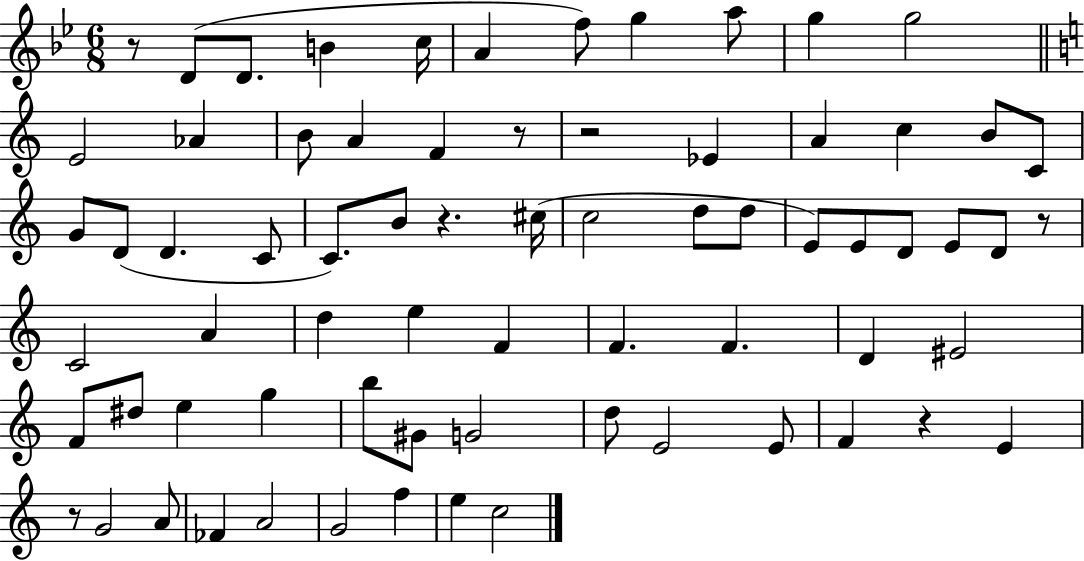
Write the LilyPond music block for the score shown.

{
  \clef treble
  \numericTimeSignature
  \time 6/8
  \key bes \major
  r8 d'8( d'8. b'4 c''16 | a'4 f''8) g''4 a''8 | g''4 g''2 | \bar "||" \break \key c \major e'2 aes'4 | b'8 a'4 f'4 r8 | r2 ees'4 | a'4 c''4 b'8 c'8 | \break g'8 d'8( d'4. c'8 | c'8.) b'8 r4. cis''16( | c''2 d''8 d''8 | e'8) e'8 d'8 e'8 d'8 r8 | \break c'2 a'4 | d''4 e''4 f'4 | f'4. f'4. | d'4 eis'2 | \break f'8 dis''8 e''4 g''4 | b''8 gis'8 g'2 | d''8 e'2 e'8 | f'4 r4 e'4 | \break r8 g'2 a'8 | fes'4 a'2 | g'2 f''4 | e''4 c''2 | \break \bar "|."
}